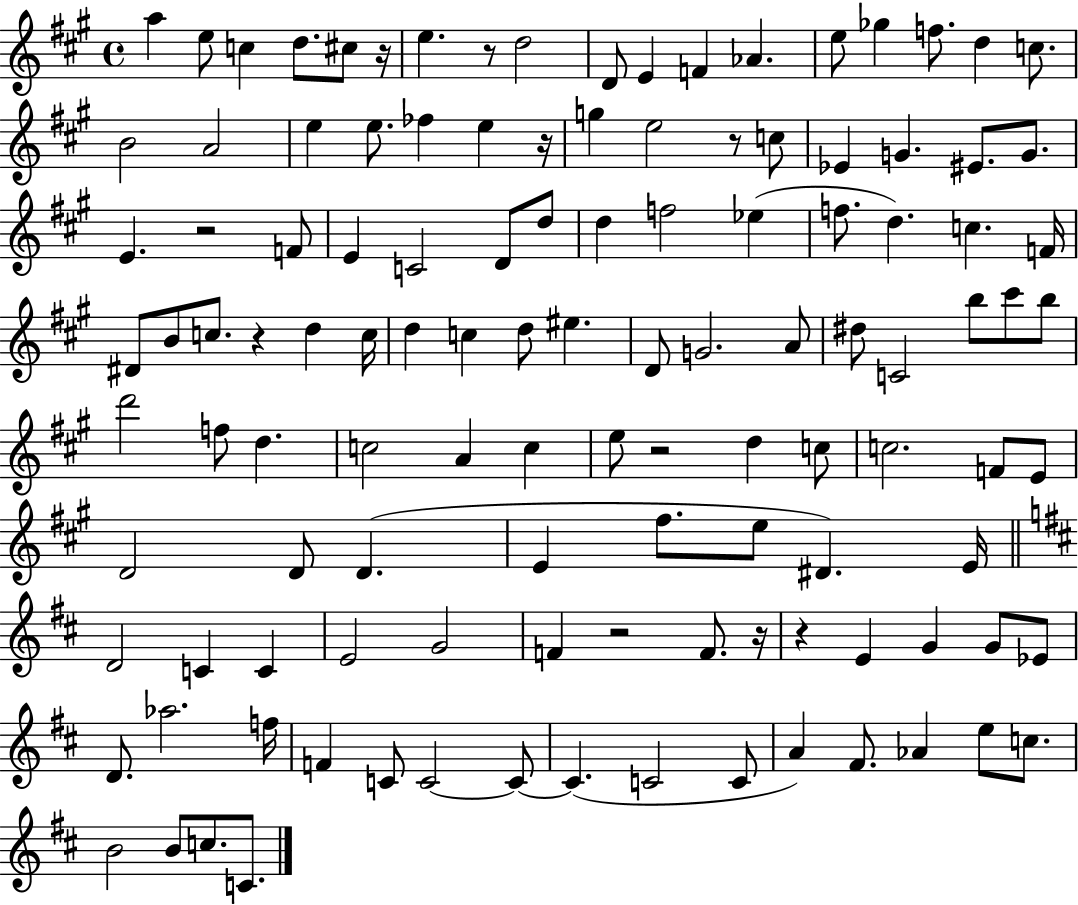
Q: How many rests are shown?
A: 10